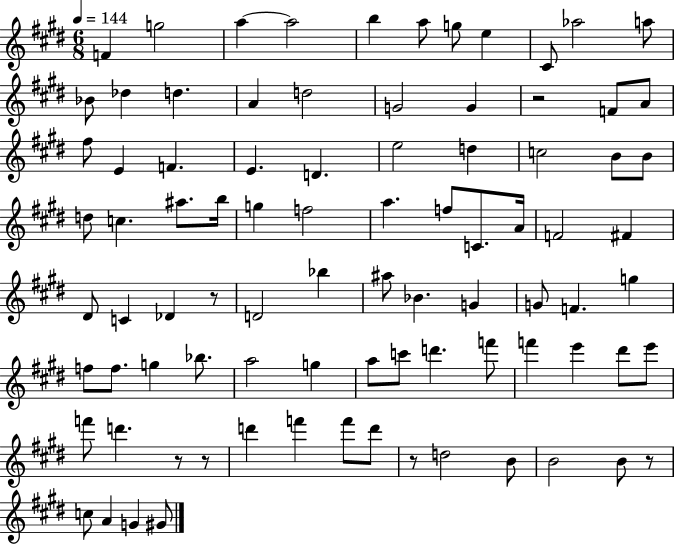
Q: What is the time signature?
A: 6/8